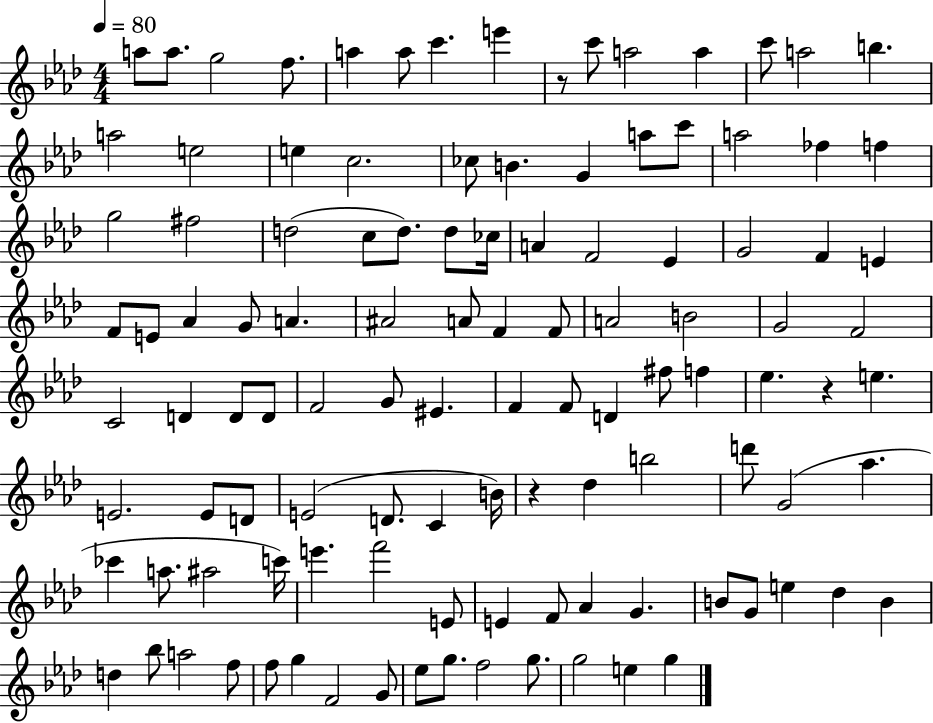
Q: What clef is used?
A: treble